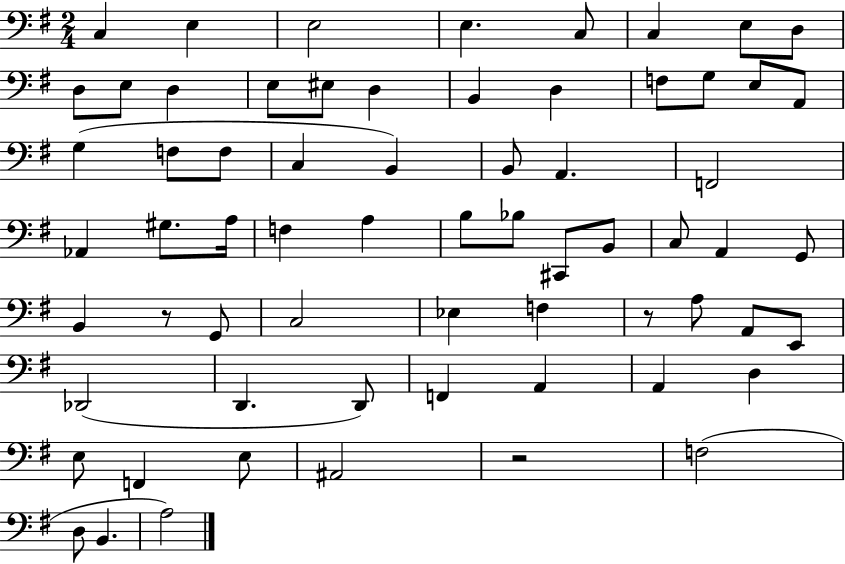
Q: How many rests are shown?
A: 3